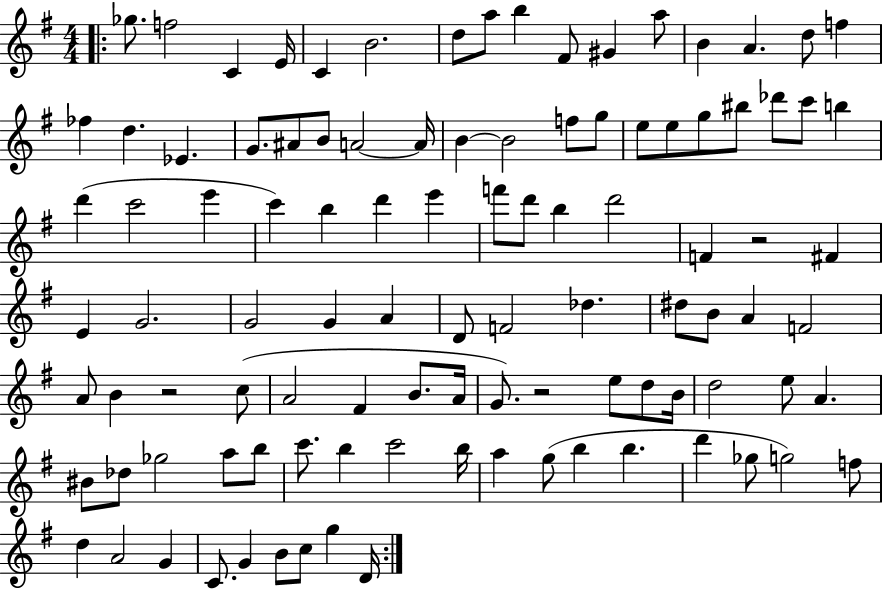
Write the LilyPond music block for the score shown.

{
  \clef treble
  \numericTimeSignature
  \time 4/4
  \key g \major
  \repeat volta 2 { \bar ".|:" ges''8. f''2 c'4 e'16 | c'4 b'2. | d''8 a''8 b''4 fis'8 gis'4 a''8 | b'4 a'4. d''8 f''4 | \break fes''4 d''4. ees'4. | g'8. ais'8 b'8 a'2~ a'16 | b'4~ b'2 f''8 g''8 | e''8 e''8 g''8 bis''8 des'''8 c'''8 b''4 | \break d'''4( c'''2 e'''4 | c'''4) b''4 d'''4 e'''4 | f'''8 d'''8 b''4 d'''2 | f'4 r2 fis'4 | \break e'4 g'2. | g'2 g'4 a'4 | d'8 f'2 des''4. | dis''8 b'8 a'4 f'2 | \break a'8 b'4 r2 c''8( | a'2 fis'4 b'8. a'16 | g'8.) r2 e''8 d''8 b'16 | d''2 e''8 a'4. | \break bis'8 des''8 ges''2 a''8 b''8 | c'''8. b''4 c'''2 b''16 | a''4 g''8( b''4 b''4. | d'''4 ges''8 g''2) f''8 | \break d''4 a'2 g'4 | c'8. g'4 b'8 c''8 g''4 d'16 | }
}